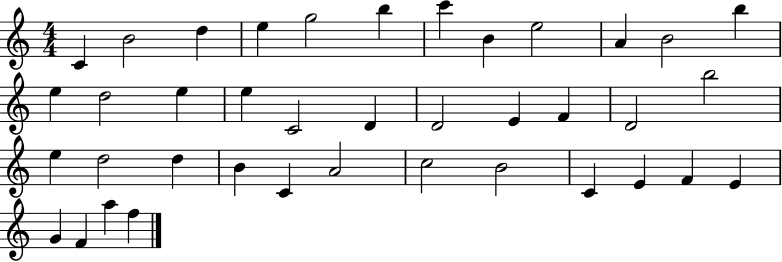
C4/q B4/h D5/q E5/q G5/h B5/q C6/q B4/q E5/h A4/q B4/h B5/q E5/q D5/h E5/q E5/q C4/h D4/q D4/h E4/q F4/q D4/h B5/h E5/q D5/h D5/q B4/q C4/q A4/h C5/h B4/h C4/q E4/q F4/q E4/q G4/q F4/q A5/q F5/q